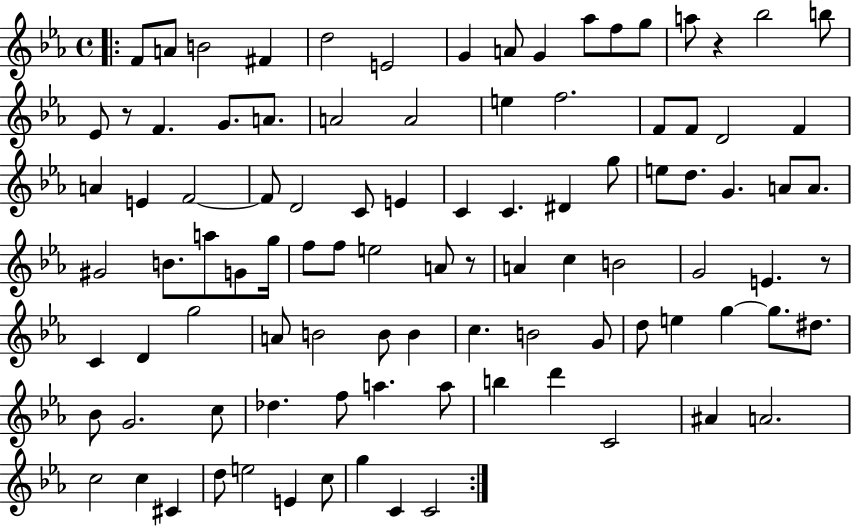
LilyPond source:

{
  \clef treble
  \time 4/4
  \defaultTimeSignature
  \key ees \major
  \repeat volta 2 { \bar ".|:" f'8 a'8 b'2 fis'4 | d''2 e'2 | g'4 a'8 g'4 aes''8 f''8 g''8 | a''8 r4 bes''2 b''8 | \break ees'8 r8 f'4. g'8. a'8. | a'2 a'2 | e''4 f''2. | f'8 f'8 d'2 f'4 | \break a'4 e'4 f'2~ | f'8 d'2 c'8 e'4 | c'4 c'4. dis'4 g''8 | e''8 d''8. g'4. a'8 a'8. | \break gis'2 b'8. a''8 g'8 g''16 | f''8 f''8 e''2 a'8 r8 | a'4 c''4 b'2 | g'2 e'4. r8 | \break c'4 d'4 g''2 | a'8 b'2 b'8 b'4 | c''4. b'2 g'8 | d''8 e''4 g''4~ g''8. dis''8. | \break bes'8 g'2. c''8 | des''4. f''8 a''4. a''8 | b''4 d'''4 c'2 | ais'4 a'2. | \break c''2 c''4 cis'4 | d''8 e''2 e'4 c''8 | g''4 c'4 c'2 | }
}